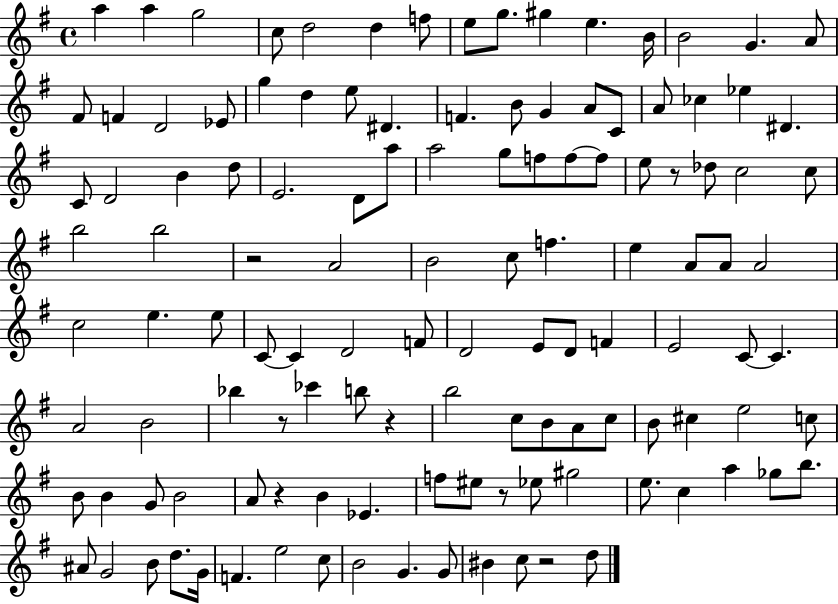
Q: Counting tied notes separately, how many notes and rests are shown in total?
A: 123